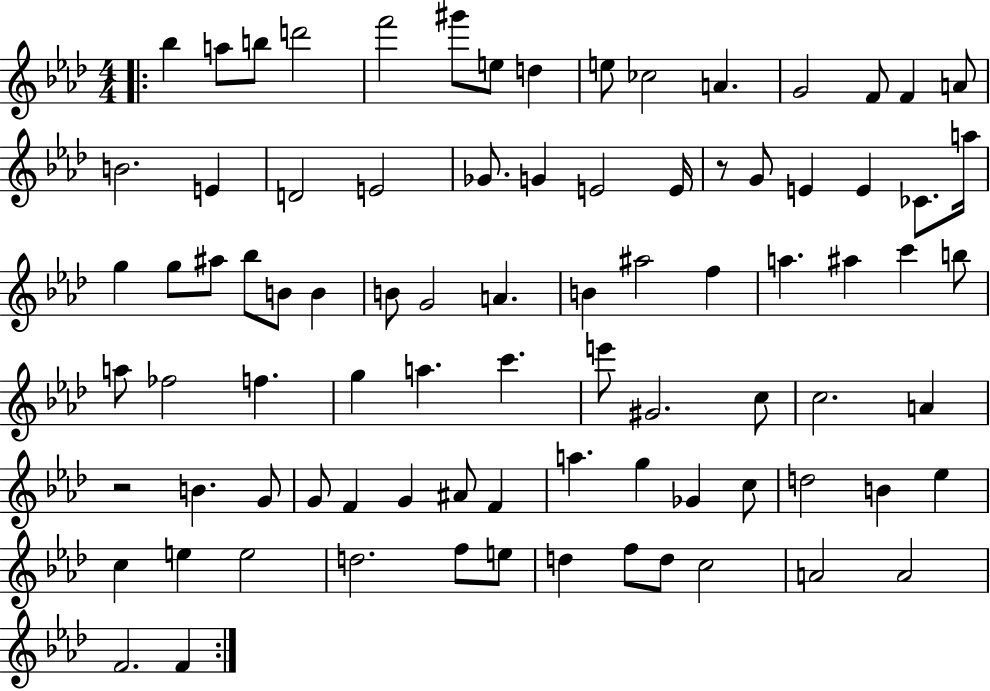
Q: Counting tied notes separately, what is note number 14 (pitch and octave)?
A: F4